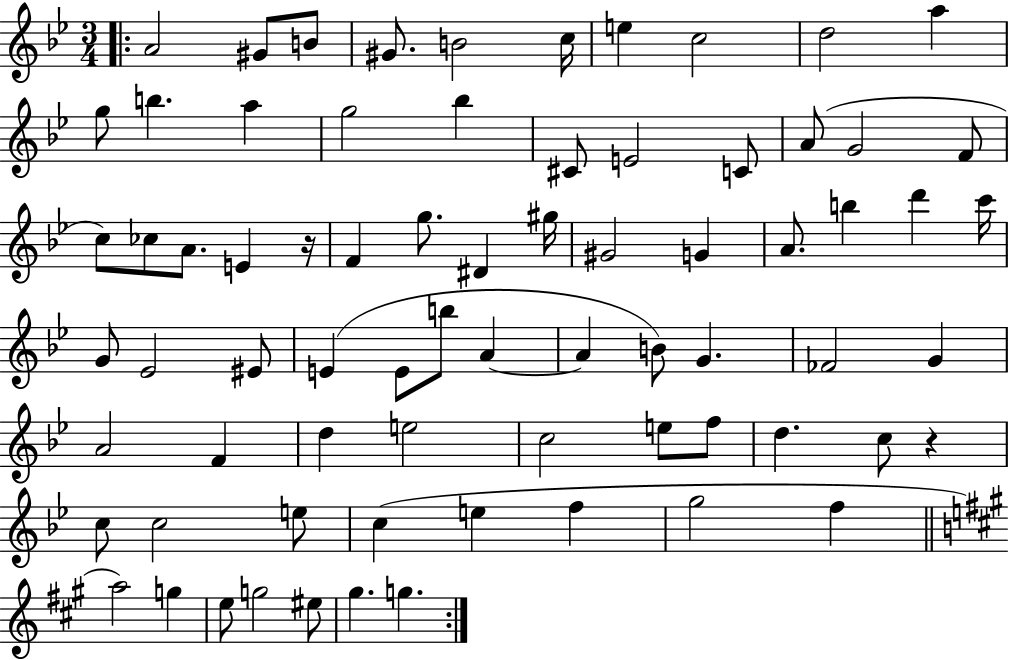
A4/h G#4/e B4/e G#4/e. B4/h C5/s E5/q C5/h D5/h A5/q G5/e B5/q. A5/q G5/h Bb5/q C#4/e E4/h C4/e A4/e G4/h F4/e C5/e Cb5/e A4/e. E4/q R/s F4/q G5/e. D#4/q G#5/s G#4/h G4/q A4/e. B5/q D6/q C6/s G4/e Eb4/h E#4/e E4/q E4/e B5/e A4/q A4/q B4/e G4/q. Fb4/h G4/q A4/h F4/q D5/q E5/h C5/h E5/e F5/e D5/q. C5/e R/q C5/e C5/h E5/e C5/q E5/q F5/q G5/h F5/q A5/h G5/q E5/e G5/h E#5/e G#5/q. G5/q.